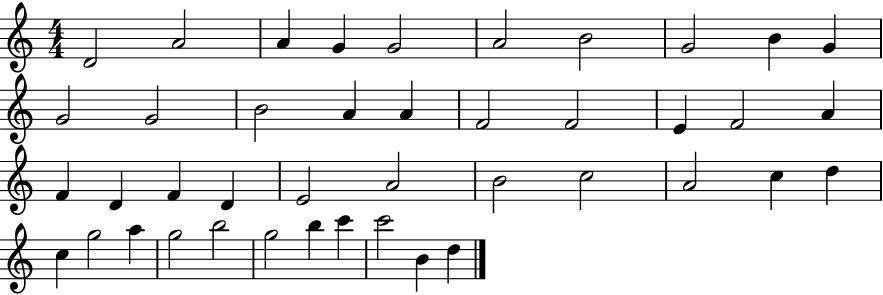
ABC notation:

X:1
T:
M:4/4
L:1/8
K:C
D4 A4 | A2 G2 G4 | A4 B4 | G4 B2 G2 |
G4 G4 | B4 A2 A2 | F4 F4 | E2 F4 A2 |
F2 D2 F2 D2 | E4 A4 | B4 c4 | A4 c2 d2 |
c2 g4 a2 | g4 b4 | g4 b2 c'2 | c'4 B2 d2 |]